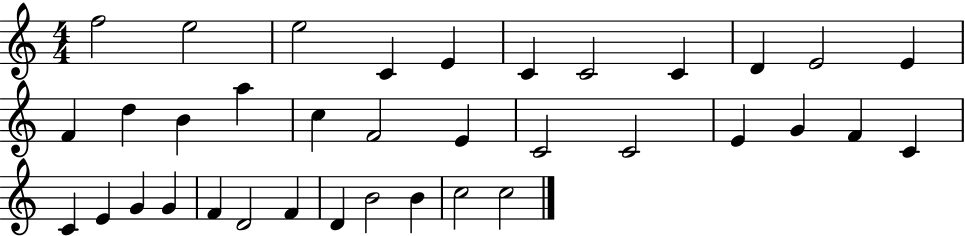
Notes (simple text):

F5/h E5/h E5/h C4/q E4/q C4/q C4/h C4/q D4/q E4/h E4/q F4/q D5/q B4/q A5/q C5/q F4/h E4/q C4/h C4/h E4/q G4/q F4/q C4/q C4/q E4/q G4/q G4/q F4/q D4/h F4/q D4/q B4/h B4/q C5/h C5/h